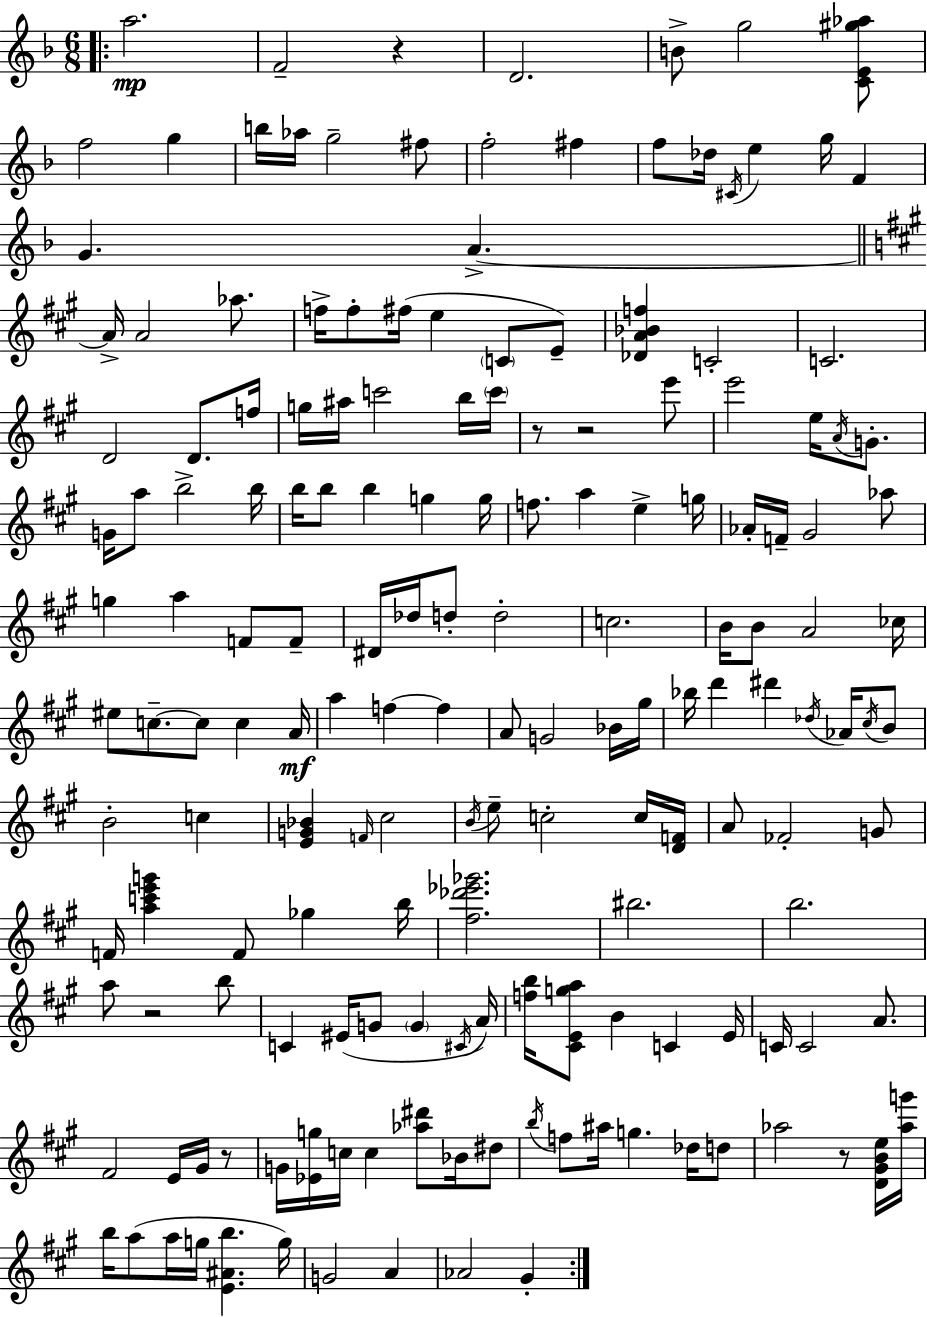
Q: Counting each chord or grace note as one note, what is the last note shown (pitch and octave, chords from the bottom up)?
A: G#4